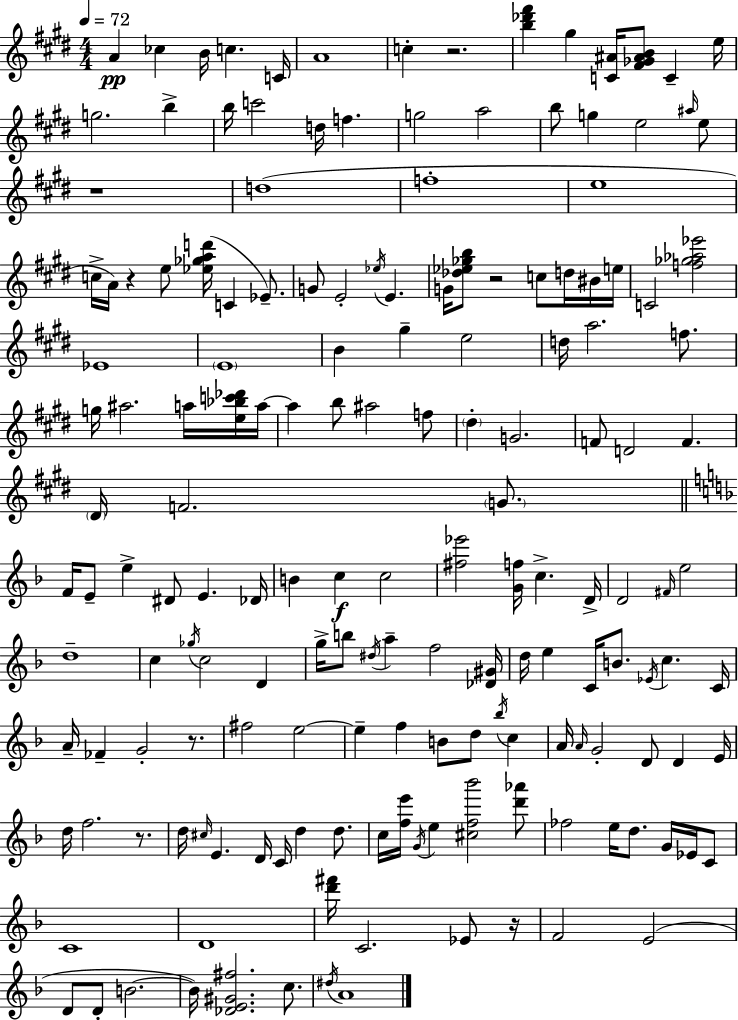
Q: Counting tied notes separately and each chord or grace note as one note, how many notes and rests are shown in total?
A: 166